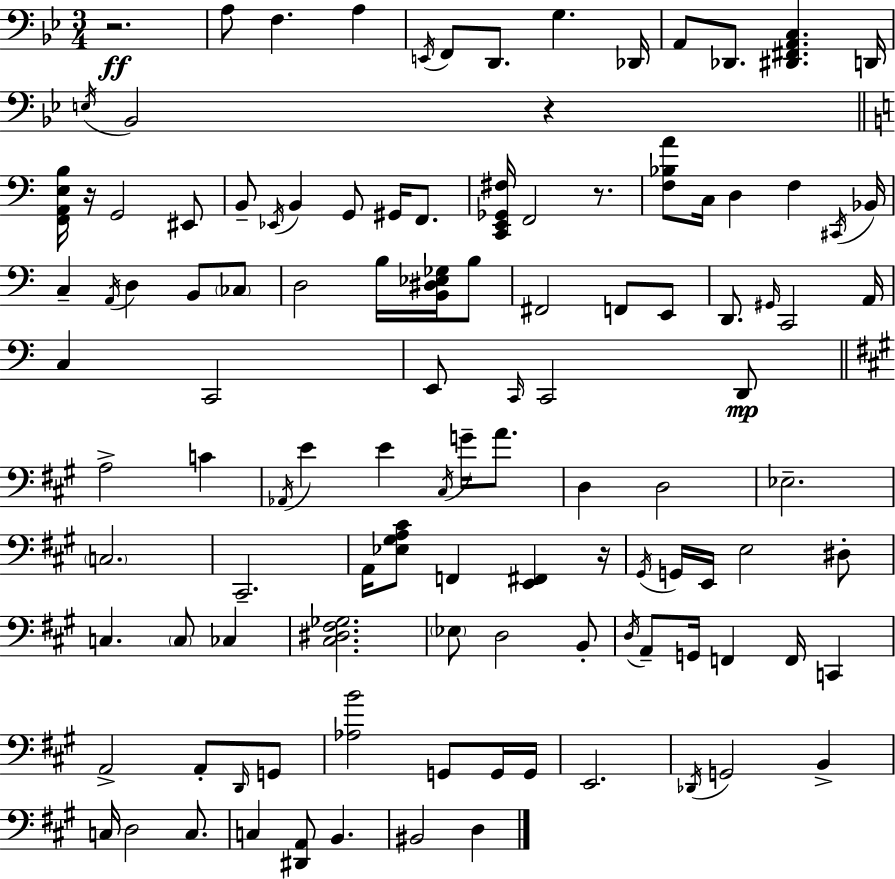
{
  \clef bass
  \numericTimeSignature
  \time 3/4
  \key g \minor
  r2.\ff | a8 f4. a4 | \acciaccatura { e,16 } f,8 d,8. g4. des,16 | a,8 des,8. <dis, fis, a, c>4. d,16 | \break \acciaccatura { e16 } bes,2 r4 | \bar "||" \break \key c \major <f, a, e b>16 r16 g,2 eis,8 | b,8-- \acciaccatura { ees,16 } b,4 g,8 gis,16 f,8. | <c, e, ges, fis>16 f,2 r8. | <f bes a'>8 c16 d4 f4 \acciaccatura { cis,16 } bes,16 | \break c4-- \acciaccatura { a,16 } d4 b,8 \parenthesize ces8 | d2 b16 <b, dis ees ges>16 b8 | fis,2 f,8 e,8 | d,8. \grace { gis,16 } c,2 a,16 | \break c4 c,2 | e,8 \grace { c,16 } c,2 d,8\mp | \bar "||" \break \key a \major a2-> c'4 | \acciaccatura { aes,16 } e'4 e'4 \acciaccatura { cis16 } g'16-- a'8. | d4 d2 | ees2.-- | \break \parenthesize c2. | cis,2.-- | a,16 <ees gis a cis'>8 f,4 <e, fis,>4 r16 | \acciaccatura { gis,16 } g,16 e,16 e2 dis8-. | \break c4. \parenthesize c8 ces4 | <cis dis fis ges>2. | \parenthesize ees8 d2 b,8-. | \acciaccatura { d16 } a,8-- g,16 f,4 f,16 c,4 | \break a,2-> a,8-. \grace { d,16 } g,8 | <aes b'>2 g,8 g,16 g,16 | e,2. | \acciaccatura { des,16 } g,2 b,4-> | \break c16 d2 c8. | c4 <dis, a,>8 b,4. | bis,2 d4 | \bar "|."
}